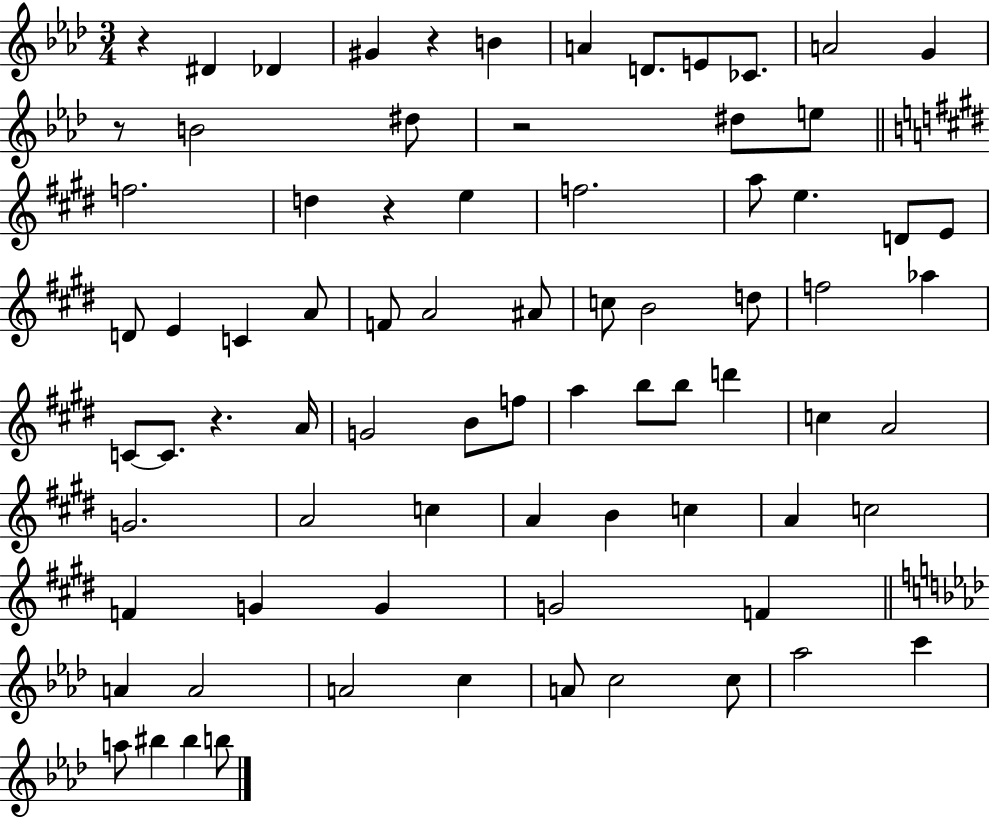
X:1
T:
M:3/4
L:1/8
K:Ab
z2 ^D2 _D2 | ^G2 z2 =B2 | =A2 =D3/2 =E _C3/2 | =A4 G2 |
z =B4 ^d | z4 ^d =e ||
K:E
=f6 | =d2 z2 e2 | =f6 | a e3 =D E |
=D E2 =C2 A | =F A4 ^A | =c B4 =d | =f4 _a2 |
=C- =C3/2 z3 A/2 | =G4 B =f | a2 b b =d'2 | =c2 A4 |
=G6 | A4 =c2 | A2 B2 =c2 | A2 =c4 |
=F2 =G2 =G2 | =G4 =F2 ||
K:Ab
=A2 =A4 | =A4 c2 | =A c4 c | a4 c'2 |
=a ^b2 ^b2 =b |]